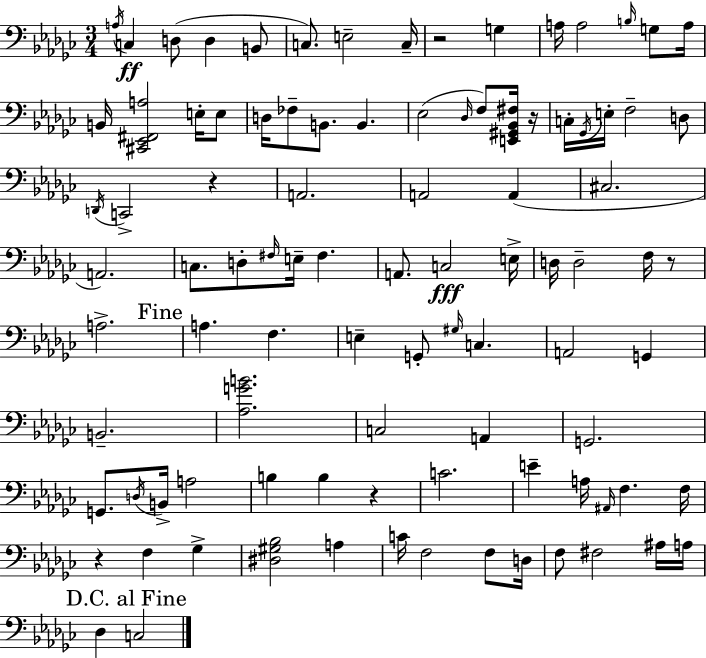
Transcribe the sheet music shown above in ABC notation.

X:1
T:
M:3/4
L:1/8
K:Ebm clef=bass
{/=A,/2} !ff!=C,2 (=D, =D,2 =B,, | =C,3/2) !tenuto!=E,4 !tenuto!=C,/2 | z4 =G,2 | =A,/2 =A,4 {=B,/2} =G, =A,/2 |
=B,,/2 [^C,,E,,^F,,=A,]4 .=E,/2 =E, | =D,/2 !tenuto!_F, =B,,3/2 =B,,3 | (E,4 {D,/2} F,) [=E,,^G,,B,,^F,]/2 z/2 | .=C,/2 {/G,,/2} .=E,/2 !tenuto!F,4 =D, |
{/=D,,/2} !accent!=C,,4 z2 | =A,,6 | =A,,4 (=A,,2 | ^C,6 |
=A,,6) | =C,3/2 .=D, {^F,/2} !tenuto!=E,/2 ^F,3 | =A,,3/2 !fff!=C,4 !accent!=E,/2 | =D,/2 !tenuto!=D,4 F,/2 z |
!accent!=A,6 "^Fine"| =A,3 F,3 | !tenuto!=E,2 .=G,, {^G,/2} =C,3 | =A,,4 =G,,2 |
!tenuto!=B,,6 | [A,=G=B]6 | =C,4 =A,,2 | =G,,6 |
=G,,3/2 {/=D,/2} !accent!=B,,/2 =A,4 | =B,2 =B,2 z2 | =C6 | !tenuto!=E2 =A,/2 {^A,,/2} F,3 F,/2 |
z2 F,2 !accent!G,2 | [^D,^G,B,]4 =A,2 | =C/2 F,4 F, =D,/2 | F, ^F,4 ^A,/2 =A,/2 |
D,2 =C,4 "^D.C. al Fine"|]